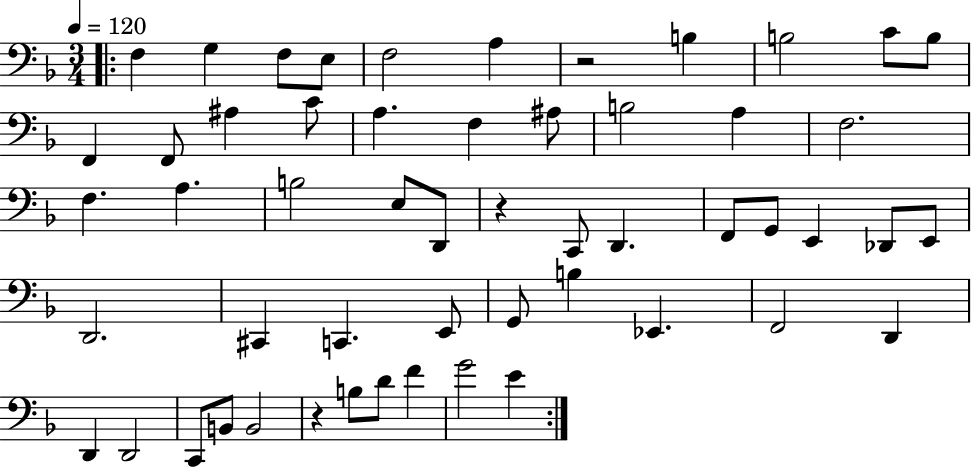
X:1
T:
M:3/4
L:1/8
Q:1/4=120
K:F clef=bass
|: F,2 G,2 F, E, | F,4 A,2 | z4 =B,2 | =B,4 C =B, |
F,,2 F,, ^A,2 C | A,3 F,2 ^A, | =B,4 A,2 | F,6 |
F,3 A,3 | =B,4 E, D,, | z2 C,, D,,3 | F,, G,, E,,2 _D,, E,, |
D,,6 | ^C,,2 =C,,3 E,, | G,, =B,2 _E,,3 | F,,4 D,,2 |
D,,2 D,,4 | C,, =B,, =B,,4 | z2 =B, D F2 | G4 E2 :|